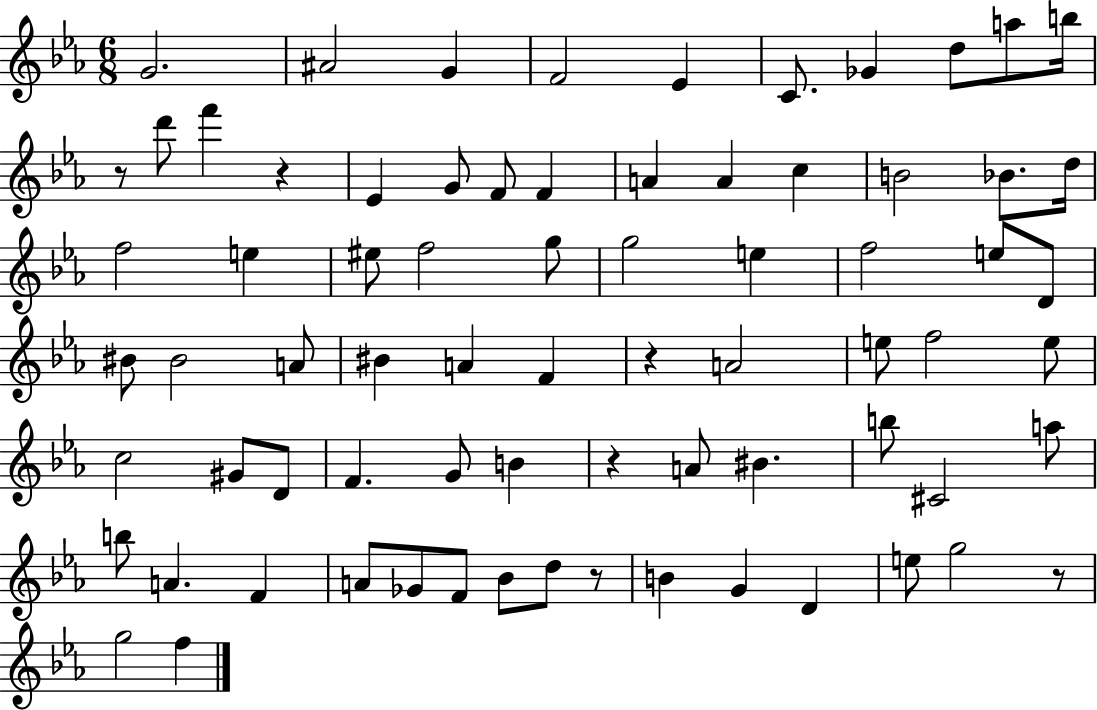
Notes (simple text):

G4/h. A#4/h G4/q F4/h Eb4/q C4/e. Gb4/q D5/e A5/e B5/s R/e D6/e F6/q R/q Eb4/q G4/e F4/e F4/q A4/q A4/q C5/q B4/h Bb4/e. D5/s F5/h E5/q E#5/e F5/h G5/e G5/h E5/q F5/h E5/e D4/e B#4/e B#4/h A4/e B#4/q A4/q F4/q R/q A4/h E5/e F5/h E5/e C5/h G#4/e D4/e F4/q. G4/e B4/q R/q A4/e B#4/q. B5/e C#4/h A5/e B5/e A4/q. F4/q A4/e Gb4/e F4/e Bb4/e D5/e R/e B4/q G4/q D4/q E5/e G5/h R/e G5/h F5/q